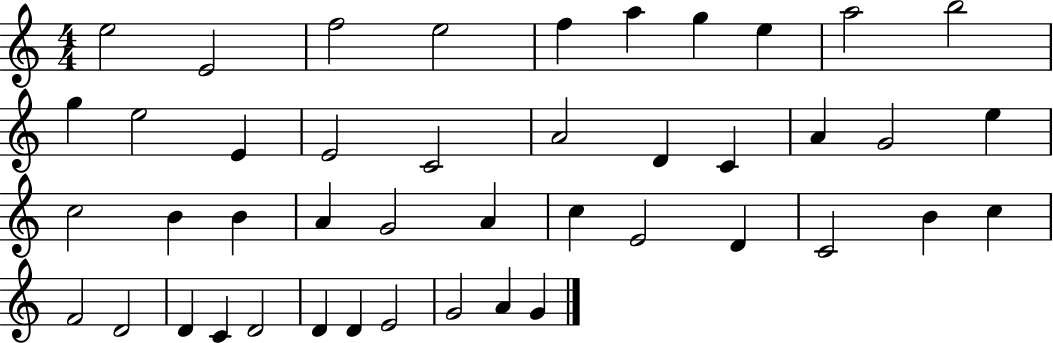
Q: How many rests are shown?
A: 0